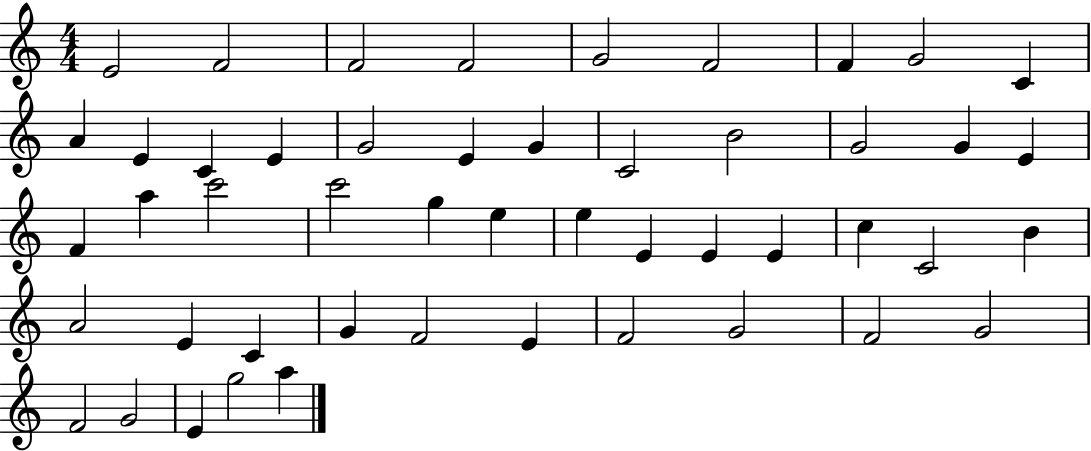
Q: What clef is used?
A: treble